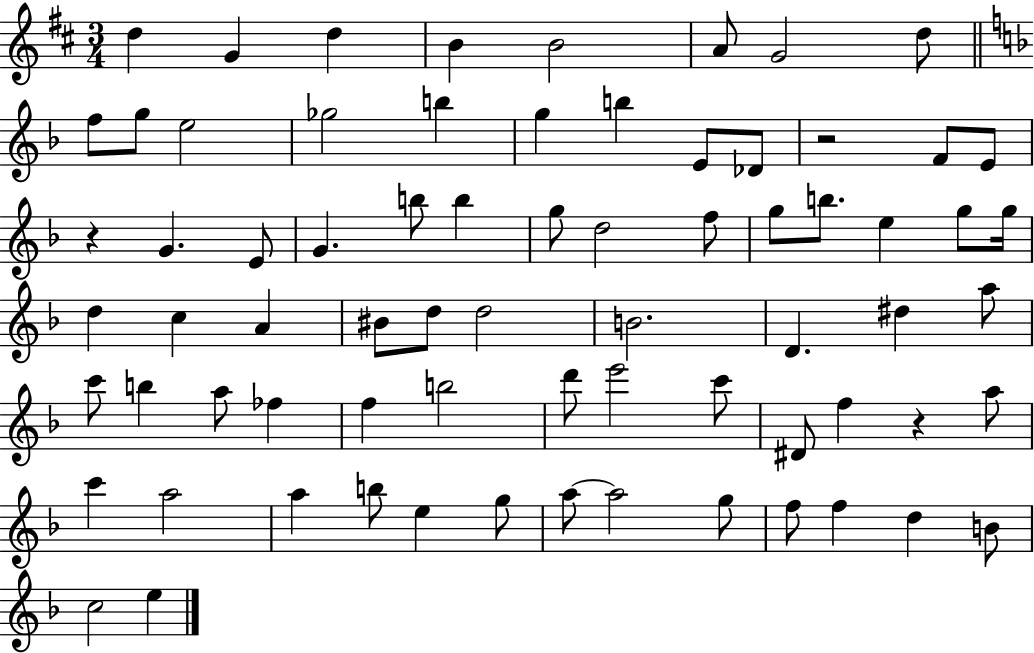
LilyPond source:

{
  \clef treble
  \numericTimeSignature
  \time 3/4
  \key d \major
  d''4 g'4 d''4 | b'4 b'2 | a'8 g'2 d''8 | \bar "||" \break \key f \major f''8 g''8 e''2 | ges''2 b''4 | g''4 b''4 e'8 des'8 | r2 f'8 e'8 | \break r4 g'4. e'8 | g'4. b''8 b''4 | g''8 d''2 f''8 | g''8 b''8. e''4 g''8 g''16 | \break d''4 c''4 a'4 | bis'8 d''8 d''2 | b'2. | d'4. dis''4 a''8 | \break c'''8 b''4 a''8 fes''4 | f''4 b''2 | d'''8 e'''2 c'''8 | dis'8 f''4 r4 a''8 | \break c'''4 a''2 | a''4 b''8 e''4 g''8 | a''8~ a''2 g''8 | f''8 f''4 d''4 b'8 | \break c''2 e''4 | \bar "|."
}